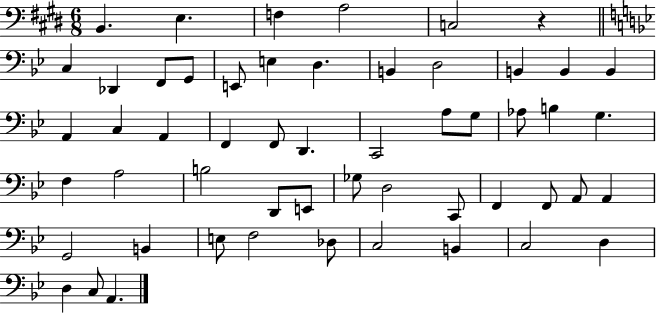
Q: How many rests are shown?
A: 1